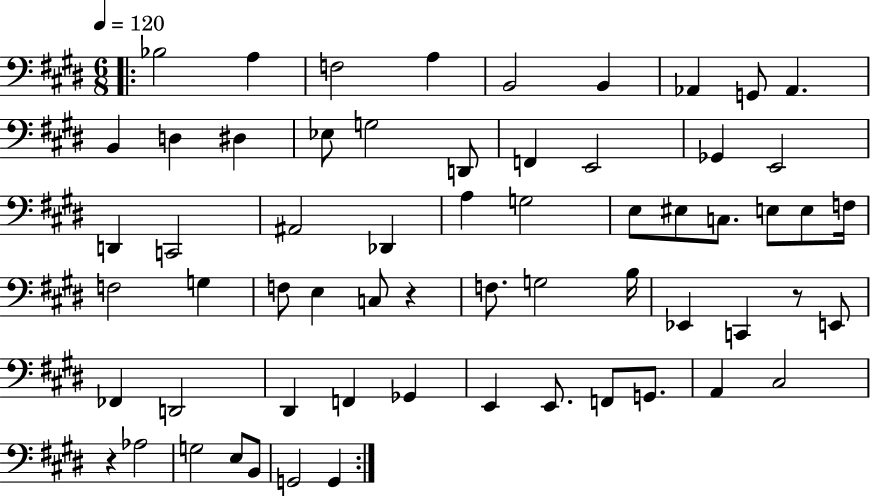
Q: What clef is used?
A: bass